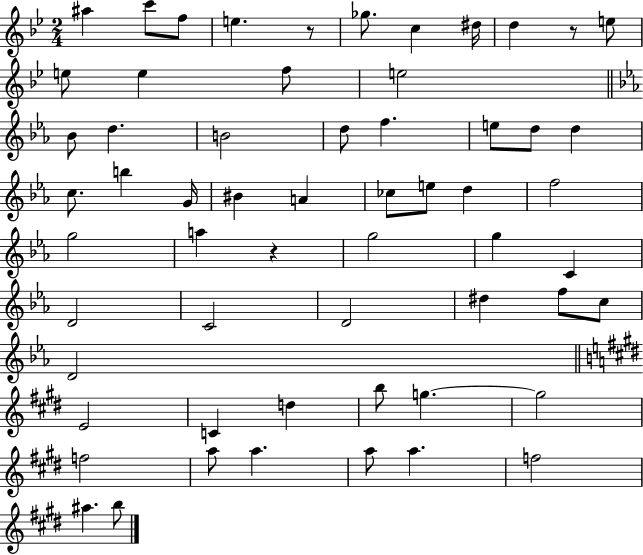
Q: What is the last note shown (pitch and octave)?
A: B5